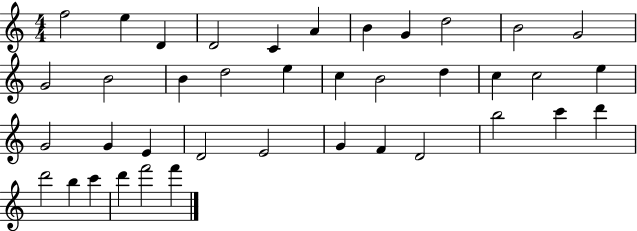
X:1
T:
M:4/4
L:1/8
K:C
f4 e2 D2 | D4 C2 A2 | B2 G2 d4 | B4 G4 |
G4 B4 | B2 d4 e2 | c2 B4 d2 | c2 c4 e2 |
G4 G2 E2 | D4 E4 | G2 F2 D4 | b4 c'2 d'2 |
d'4 b2 c'2 | d'2 f'4 f'2 |]